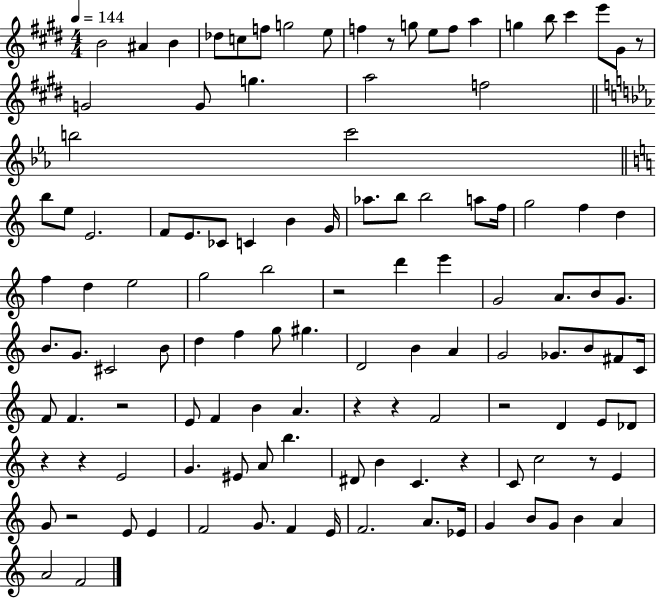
B4/h A#4/q B4/q Db5/e C5/e F5/e G5/h E5/e F5/q R/e G5/e E5/e F5/e A5/q G5/q B5/e C#6/q E6/e G#4/e R/e G4/h G4/e G5/q. A5/h F5/h B5/h C6/h B5/e E5/e E4/h. F4/e E4/e. Cb4/e C4/q B4/q G4/s Ab5/e. B5/e B5/h A5/e F5/s G5/h F5/q D5/q F5/q D5/q E5/h G5/h B5/h R/h D6/q E6/q G4/h A4/e. B4/e G4/e. B4/e. G4/e. C#4/h B4/e D5/q F5/q G5/e G#5/q. D4/h B4/q A4/q G4/h Gb4/e. B4/e F#4/e C4/s F4/e F4/q. R/h E4/e F4/q B4/q A4/q. R/q R/q F4/h R/h D4/q E4/e Db4/e R/q R/q E4/h G4/q. E#4/e A4/e B5/q. D#4/e B4/q C4/q. R/q C4/e C5/h R/e E4/q G4/e R/h E4/e E4/q F4/h G4/e. F4/q E4/s F4/h. A4/e. Eb4/s G4/q B4/e G4/e B4/q A4/q A4/h F4/h